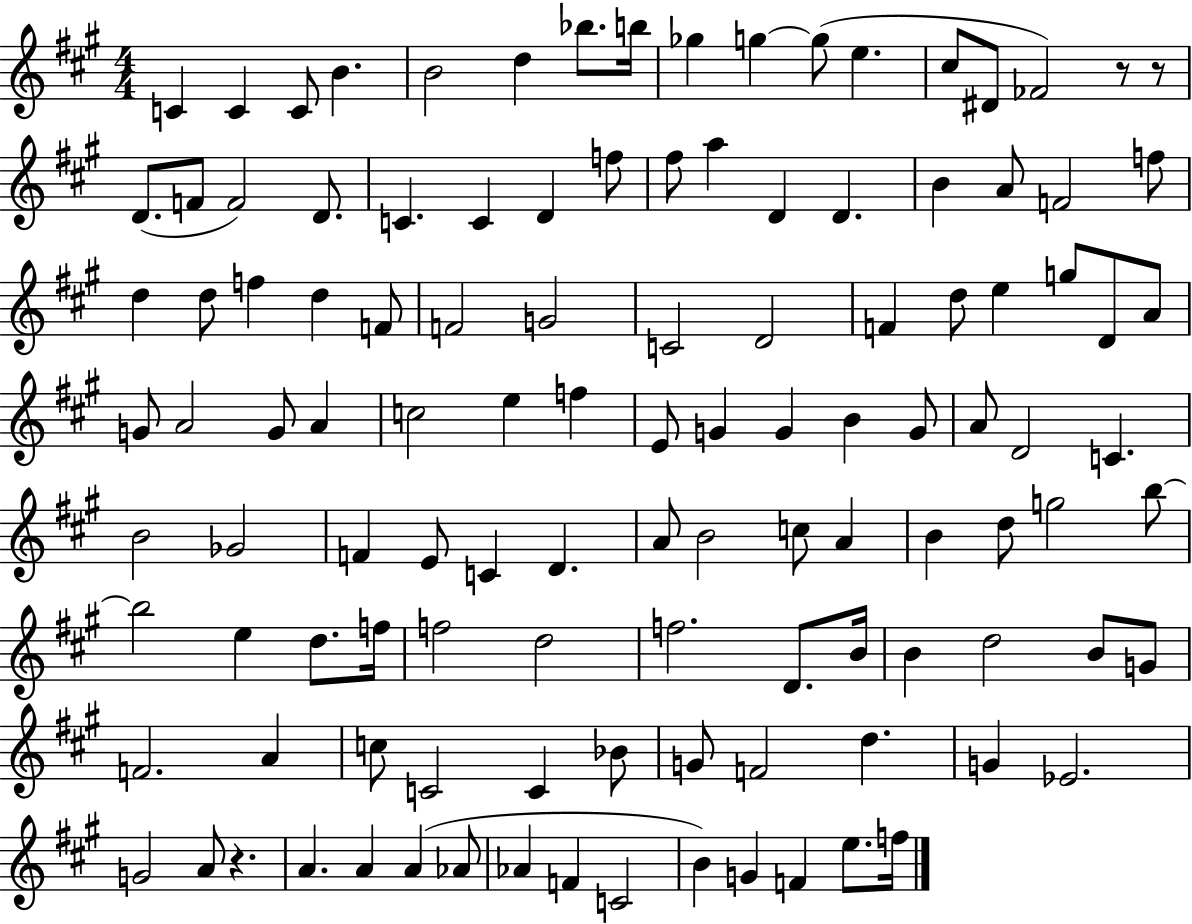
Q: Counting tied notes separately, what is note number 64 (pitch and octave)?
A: F4